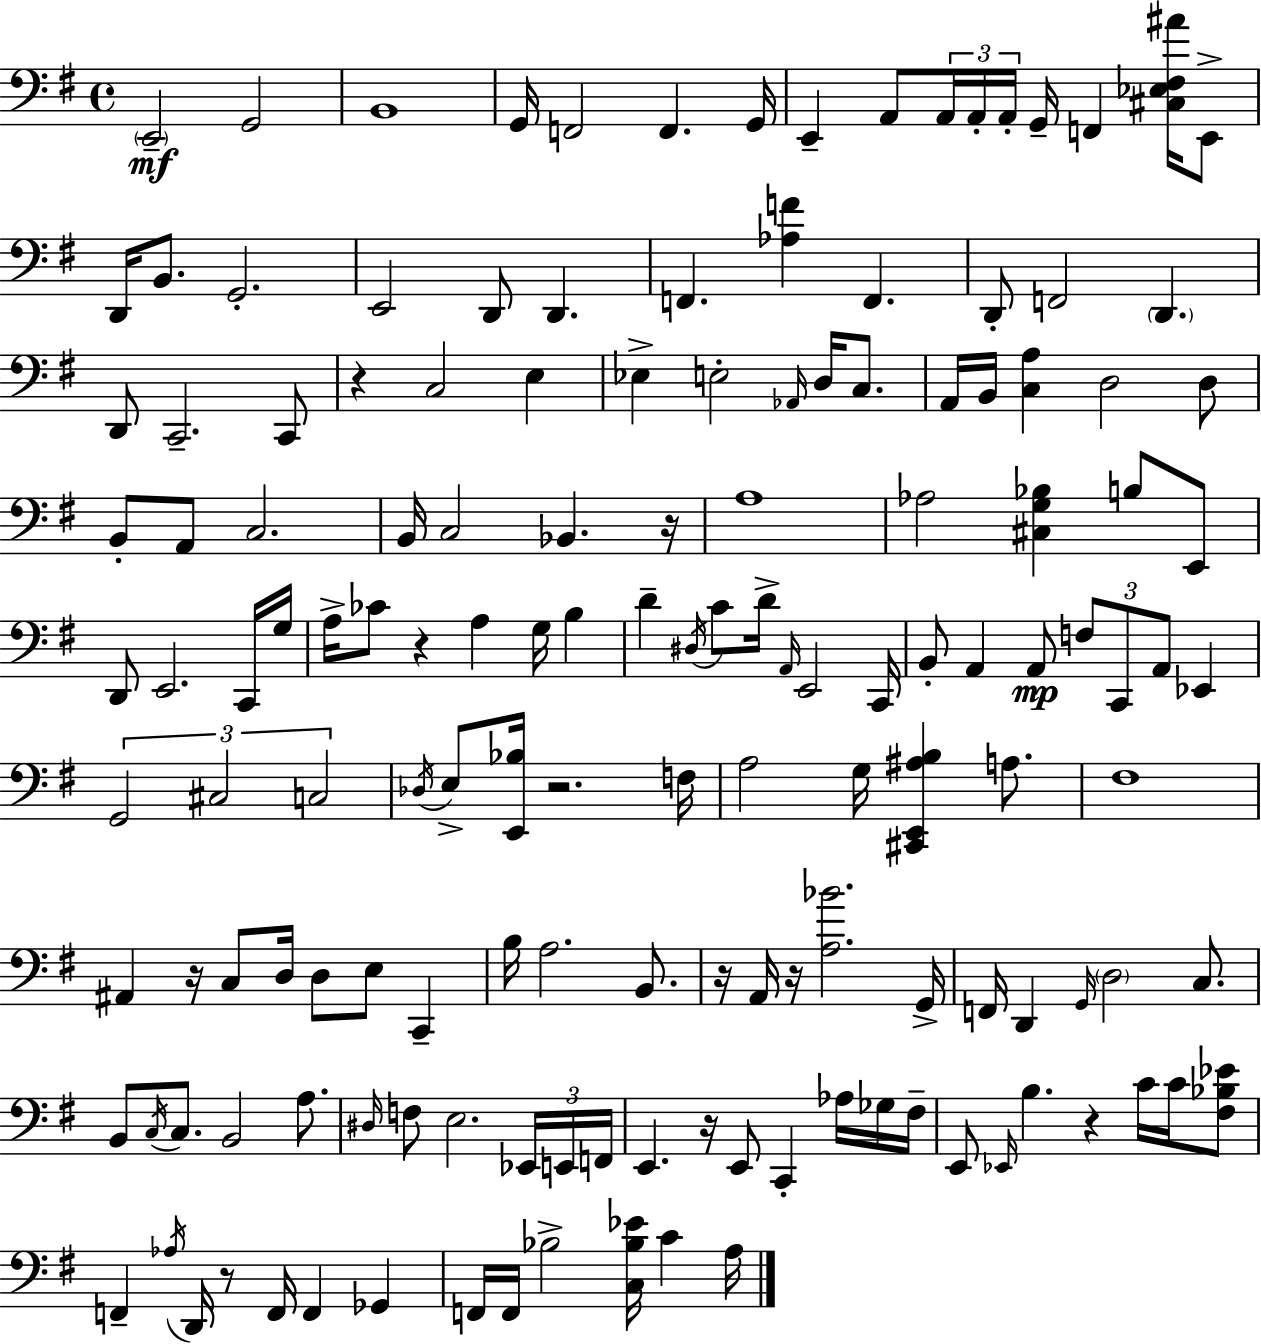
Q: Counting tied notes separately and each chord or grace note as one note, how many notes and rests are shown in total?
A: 151